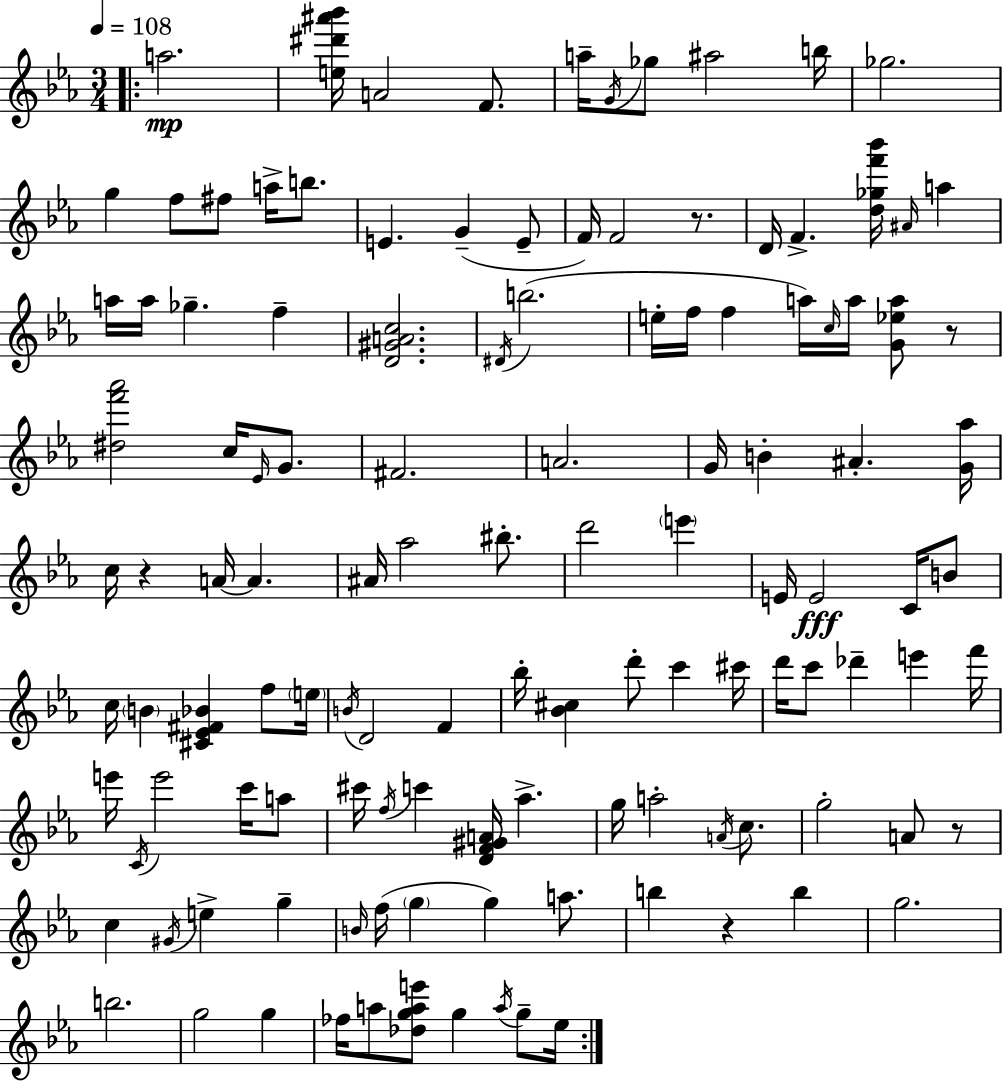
A5/h. [E5,D#6,A#6,Bb6]/s A4/h F4/e. A5/s {G4/s} Gb5/e A#5/h B5/s Gb5/h. G5/q F5/e F#5/e A5/s B5/e. E4/q. G4/q E4/e F4/s F4/h R/e. D4/s F4/q. [D5,Gb5,F6,Bb6]/s {A#4/s} A5/q A5/s A5/s Gb5/q. F5/q [D4,G#4,A4,C5]/h. {D#4/s} B5/h. E5/s F5/s F5/q A5/s {C5/s} A5/s [G4,Eb5,A5]/e R/e [D#5,F6,Ab6]/h C5/s {Eb4/s} G4/e. F#4/h. A4/h. G4/s B4/q A#4/q. [G4,Ab5]/s C5/s R/q A4/s A4/q. A#4/s Ab5/h B#5/e. D6/h E6/q E4/s E4/h C4/s B4/e C5/s B4/q [C#4,Eb4,F#4,Bb4]/q F5/e E5/s {B4/s} D4/h F4/q Bb5/s [Bb4,C#5]/q D6/e C6/q C#6/s D6/s C6/e Db6/q E6/q F6/s E6/s {C4/s} E6/h C6/s A5/e C#6/s {F5/s} C6/q [D4,F4,G#4,A4]/s Ab5/q. G5/s A5/h {A4/s} C5/e. G5/h A4/e R/e C5/q {G#4/s} E5/q G5/q {B4/s} F5/s G5/q G5/q A5/e. B5/q R/q B5/q G5/h. B5/h. G5/h G5/q Fb5/s A5/e [Db5,G5,A5,E6]/e G5/q {A5/s} G5/e Eb5/s